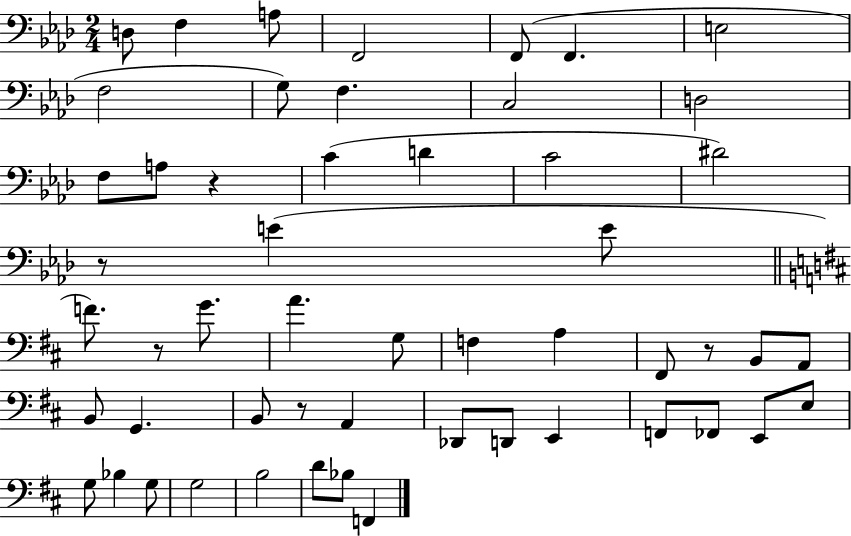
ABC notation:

X:1
T:
M:2/4
L:1/8
K:Ab clef=bass
=D, F,2 =A, | F,,4 | (F,, F,,3 | =E,4 |
F,4 | G,) F,3 | C,4 | =D,4 |
F, =A, z2 | (C2 =D2 | C4 | ^D4) |
z (=E2 =E ||
K:D clef=bass
=F3/2) z G3/2 | A3 G, | =F,2 A,2 | F,, z B,, A,, |
B,, G,,3 | B,, z A,,2 | _D,, =D,, E,,2 | =F,, _F,, E,, E, |
G, _B,2 G, | G,4 | B,4 | D _B, =F,,2 |]